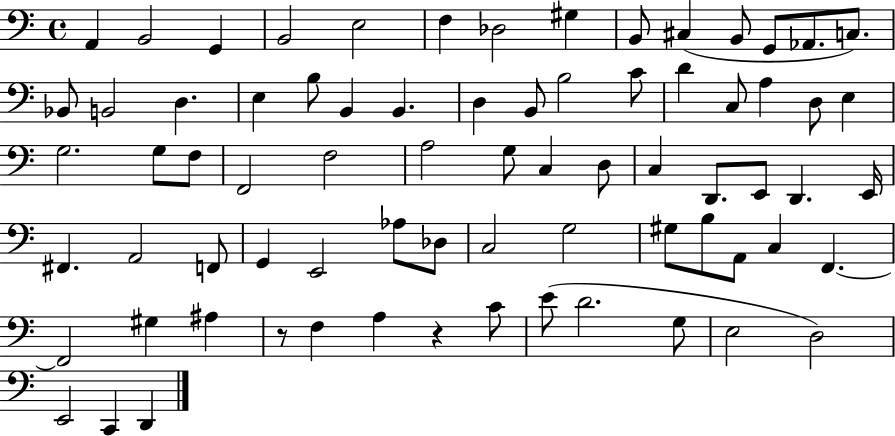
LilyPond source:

{
  \clef bass
  \time 4/4
  \defaultTimeSignature
  \key c \major
  a,4 b,2 g,4 | b,2 e2 | f4 des2 gis4 | b,8 cis4( b,8 g,8 aes,8. c8.) | \break bes,8 b,2 d4. | e4 b8 b,4 b,4. | d4 b,8 b2 c'8 | d'4 c8 a4 d8 e4 | \break g2. g8 f8 | f,2 f2 | a2 g8 c4 d8 | c4 d,8. e,8 d,4. e,16 | \break fis,4. a,2 f,8 | g,4 e,2 aes8 des8 | c2 g2 | gis8 b8 a,8 c4 f,4.~ | \break f,2 gis4 ais4 | r8 f4 a4 r4 c'8 | e'8( d'2. g8 | e2 d2) | \break e,2 c,4 d,4 | \bar "|."
}